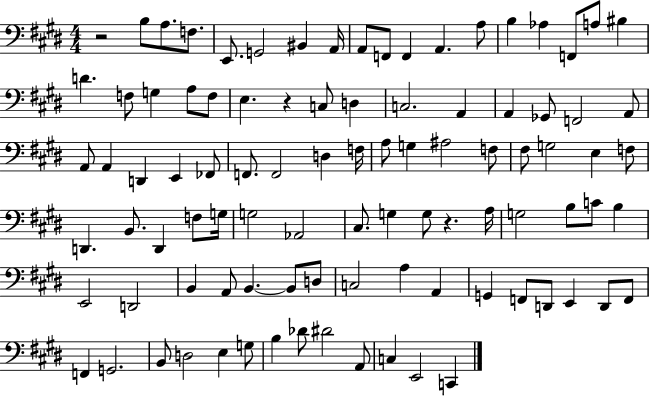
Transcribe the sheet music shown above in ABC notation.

X:1
T:
M:4/4
L:1/8
K:E clef=bass
z4 B, A,3/2 =F,3/2 | E,,3/2 =G,,4 ^B,,2 A,,/2 | A,, =F,, =F,,2 A,,3 A, | B,2 _A,2 =F,, =A, ^B,2 |
=D3 =F, =G,2 A, =F, | E,3 z2 =C, =D,2 | =C,6 A,,2 | A,,2 _G,, =F,,4 A,, |
A,, A,,2 =D,,2 E,,2 _F,, | =F,,3/2 =F,,4 =D,2 =F,/2 | A, =G,2 ^A,4 =F, | F, =G,4 E,2 =F, |
=D,,3 B,,3/2 =D,,2 =F, =G,/2 | =G,4 _A,,4 | C,3/2 =G,2 =G, z3 A,/2 | =G,4 B, =C B,2 |
E,,4 =D,,4 | B,,2 A,, B,,3- B,, =D, | =C,4 A,2 A,,2 | =G,,2 =F,, =D,, E,,2 =D,, =F,, |
=F,,2 =G,,6 | B,, =D,4 E,2 =G, | B,2 _D ^D4 A,, | =C,2 E,,4 =C,,2 |]